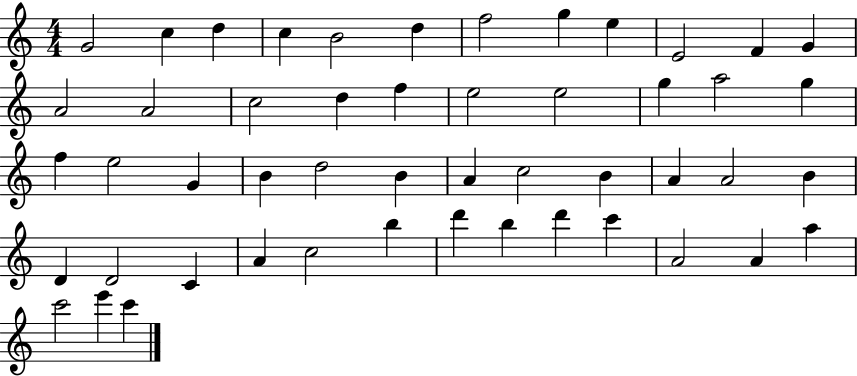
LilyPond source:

{
  \clef treble
  \numericTimeSignature
  \time 4/4
  \key c \major
  g'2 c''4 d''4 | c''4 b'2 d''4 | f''2 g''4 e''4 | e'2 f'4 g'4 | \break a'2 a'2 | c''2 d''4 f''4 | e''2 e''2 | g''4 a''2 g''4 | \break f''4 e''2 g'4 | b'4 d''2 b'4 | a'4 c''2 b'4 | a'4 a'2 b'4 | \break d'4 d'2 c'4 | a'4 c''2 b''4 | d'''4 b''4 d'''4 c'''4 | a'2 a'4 a''4 | \break c'''2 e'''4 c'''4 | \bar "|."
}